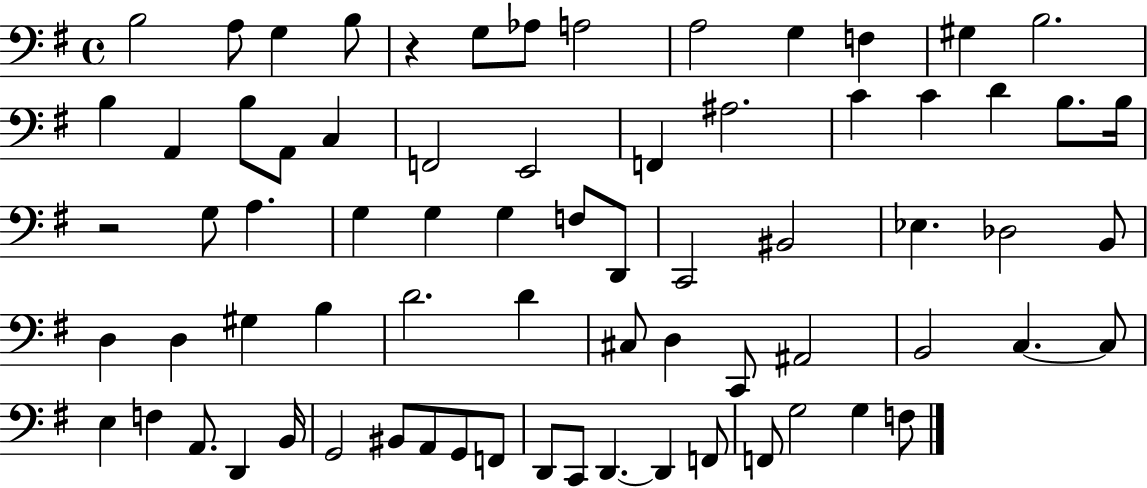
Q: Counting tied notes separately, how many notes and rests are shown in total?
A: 72